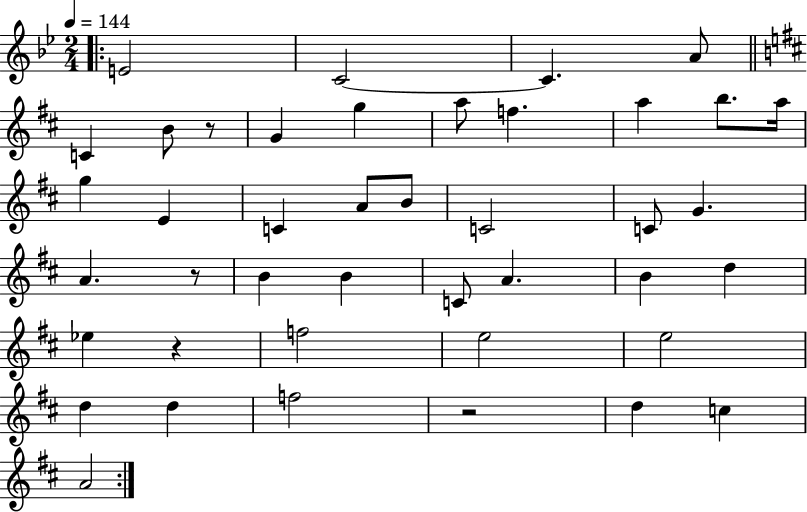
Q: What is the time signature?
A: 2/4